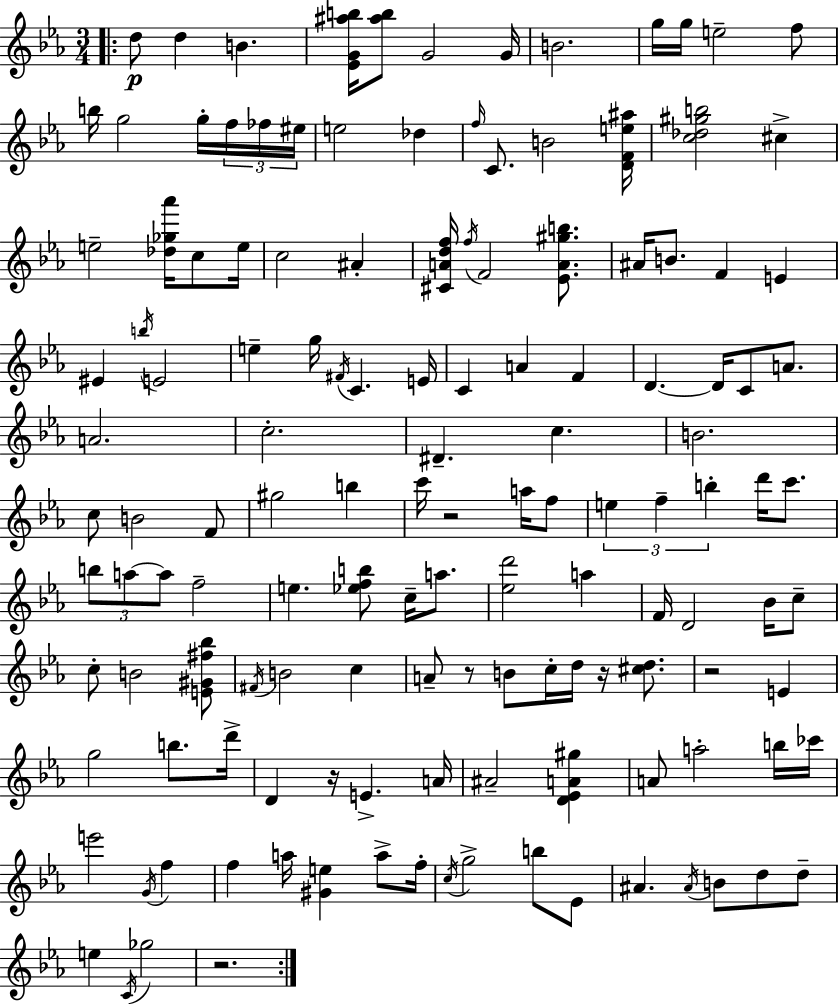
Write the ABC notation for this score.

X:1
T:
M:3/4
L:1/8
K:Eb
|: !p!d d2 =B3 | [EG^a=b]/2 [^a=b] G4 G/2 | =B6 | g/2 g/2 !tenuto!=e4 f |
=b/2 g4 .g/2 (3f/2 _f/2 ^e/2 | =e4 _d2 | {f/2} C3/2 =B4 [DF=e^a]/2 | [c_d^g=b]4 !accent!^c2 |
!tenuto!=e4 [_d_ga']/2 c =e/2 | c4 .^A2 | [^C=Adf]/2 {/f/2} F4 [E=A^g=b]3/2 | ^A/2 =B3/2 F2 =E2 |
^E2 {/=b/2} =E4 | !tenuto!=e2 g/2 {/^F/2} C3 =E/2 | C2 =A2 F2 | D3- D/2 C =A3/2 |
=A6 | .c6 | !tenuto!^D3 c3 | =B6 |
c =B4 F | ^g4 =b2 | c'/2 z4 =a/2 f | (3=e2 !tenuto!f2 .=b2 d'/2 c'3/2 |
(3=b =a- =a !tenuto!f4 | =e3 [_ef=b] !tenuto!c/2 =a3/2 | [ed']4 =a2 | F/2 D4 B/2 !tenuto!c |
.c =B4 [=E^G^f_b] | {/^F/2} =B4 c2 | !tenuto!=A z =B .c/2 d/2 z/2 [^cd]3/2 | z4 =E2 |
g4 =b3/2 !accent!d'/2 | D2 z/2 !accent!=E3 =A/2 | !tenuto!^A4 [DE=A^g]2 | =A .=a4 =b/2 _c'/2 |
=e'4 {/G/2} f2 | f2 =a/2 [^G=e]2 !accent!=a .f/2 | {/c/2} !accent!g4 =b E | ^A3 {/^A/2} =B d !tenuto!d |
=e2 {/C/2} _g4 | z6 :|